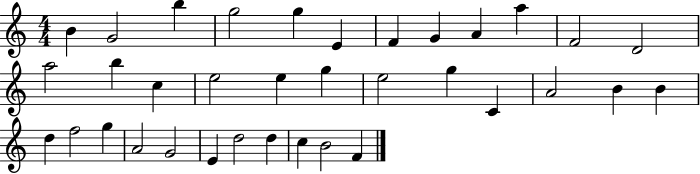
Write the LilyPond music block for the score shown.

{
  \clef treble
  \numericTimeSignature
  \time 4/4
  \key c \major
  b'4 g'2 b''4 | g''2 g''4 e'4 | f'4 g'4 a'4 a''4 | f'2 d'2 | \break a''2 b''4 c''4 | e''2 e''4 g''4 | e''2 g''4 c'4 | a'2 b'4 b'4 | \break d''4 f''2 g''4 | a'2 g'2 | e'4 d''2 d''4 | c''4 b'2 f'4 | \break \bar "|."
}